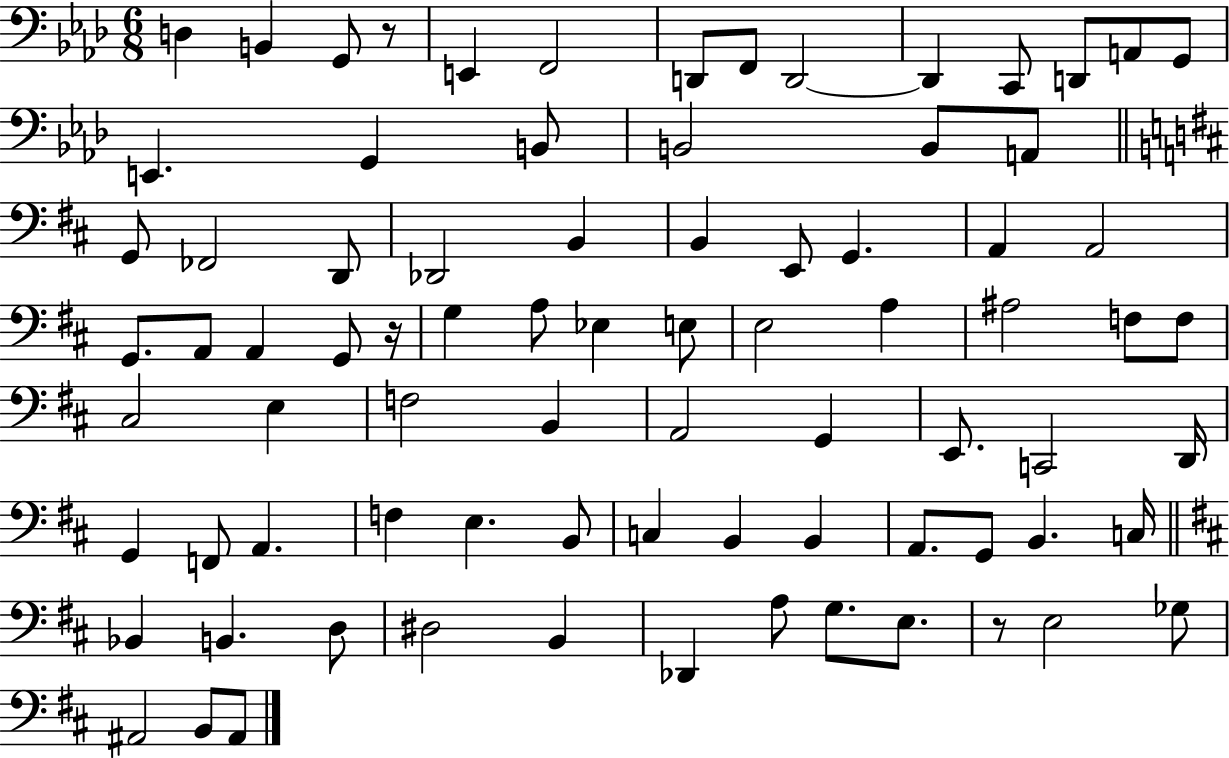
X:1
T:
M:6/8
L:1/8
K:Ab clef=bass
=D,2 =B,,2 G,, z | =E,,2 F,,4 | =D,, F,, =D,,4- | =D,,2 C,, =D,, =A,, G,, |
=E,,3 G,,2 =B,, | =B,,4 =B,, =A,, ||
K:Bm clef=bass
G,, _F,,4 D,, | _D,,4 B,,2 | B,,2 E,, G,,3 | A,,2 A,,4 |
G,,3/2 A,, A,,2 G,, z/2 | G,2 A, _E,2 =E, | E,4 A,2 | ^A,4 =F, =F, |
C,4 E,2 | =F,4 B,,2 | A,,4 G,,2 | E,,3/2 =C,,4 D,,/2 |
G,,2 =F,, A,,3 | =F,2 E,3 B,, | =C,2 B,,2 B,,2 | A,,3/2 G,, B,,3 =C,/2 ||
K:Bm clef=bass
_B,,2 =B,,3 D, | ^D,4 B,,2 | _D,,2 A, G,3/2 E,3/2 | z E,4 _G, |
^A,,4 B,, ^A,, |]